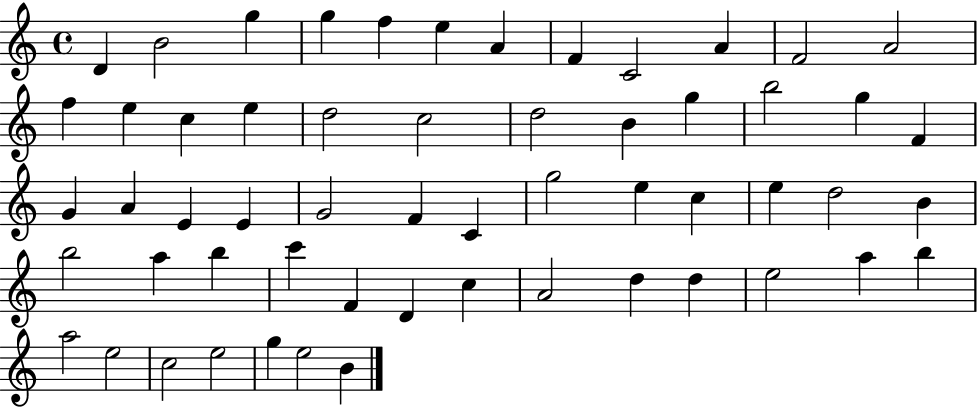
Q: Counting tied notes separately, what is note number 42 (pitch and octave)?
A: F4